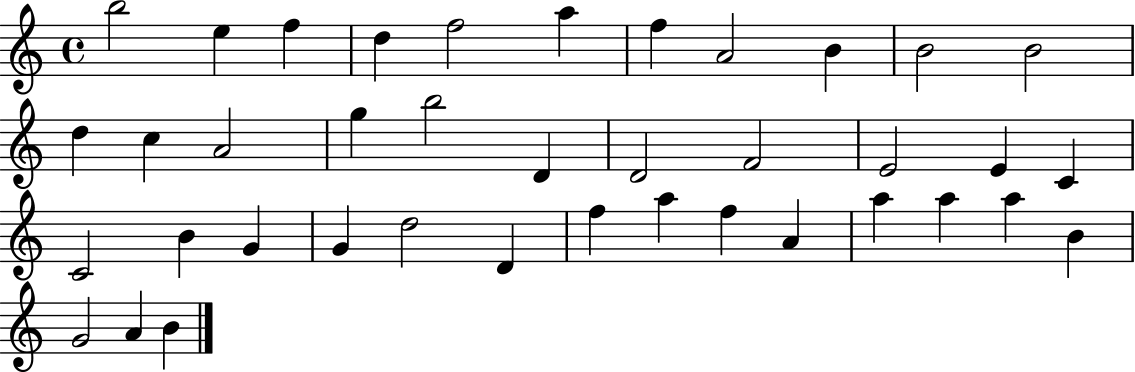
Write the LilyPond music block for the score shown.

{
  \clef treble
  \time 4/4
  \defaultTimeSignature
  \key c \major
  b''2 e''4 f''4 | d''4 f''2 a''4 | f''4 a'2 b'4 | b'2 b'2 | \break d''4 c''4 a'2 | g''4 b''2 d'4 | d'2 f'2 | e'2 e'4 c'4 | \break c'2 b'4 g'4 | g'4 d''2 d'4 | f''4 a''4 f''4 a'4 | a''4 a''4 a''4 b'4 | \break g'2 a'4 b'4 | \bar "|."
}